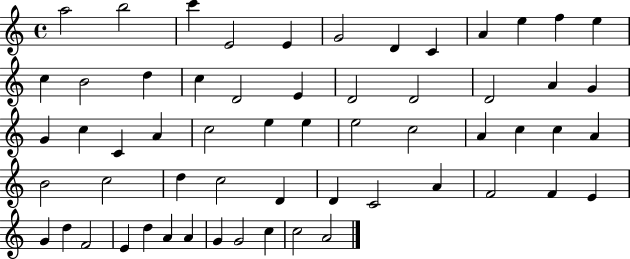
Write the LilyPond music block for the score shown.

{
  \clef treble
  \time 4/4
  \defaultTimeSignature
  \key c \major
  a''2 b''2 | c'''4 e'2 e'4 | g'2 d'4 c'4 | a'4 e''4 f''4 e''4 | \break c''4 b'2 d''4 | c''4 d'2 e'4 | d'2 d'2 | d'2 a'4 g'4 | \break g'4 c''4 c'4 a'4 | c''2 e''4 e''4 | e''2 c''2 | a'4 c''4 c''4 a'4 | \break b'2 c''2 | d''4 c''2 d'4 | d'4 c'2 a'4 | f'2 f'4 e'4 | \break g'4 d''4 f'2 | e'4 d''4 a'4 a'4 | g'4 g'2 c''4 | c''2 a'2 | \break \bar "|."
}